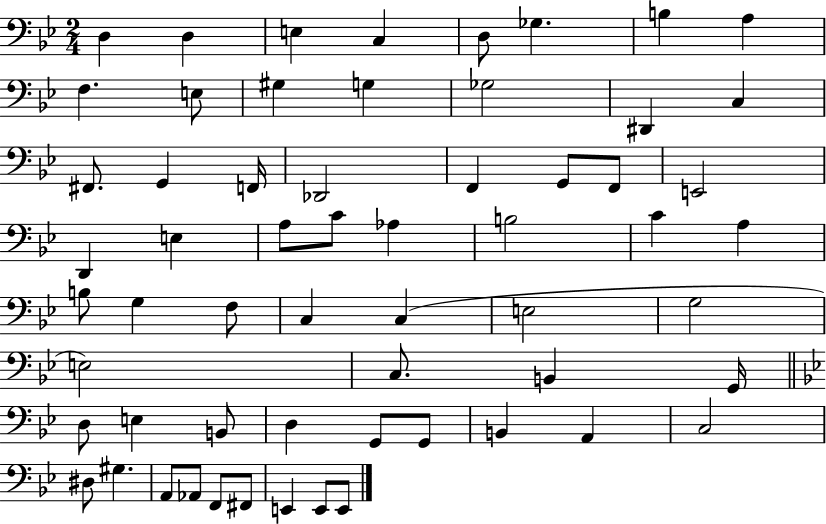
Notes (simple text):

D3/q D3/q E3/q C3/q D3/e Gb3/q. B3/q A3/q F3/q. E3/e G#3/q G3/q Gb3/h D#2/q C3/q F#2/e. G2/q F2/s Db2/h F2/q G2/e F2/e E2/h D2/q E3/q A3/e C4/e Ab3/q B3/h C4/q A3/q B3/e G3/q F3/e C3/q C3/q E3/h G3/h E3/h C3/e. B2/q G2/s D3/e E3/q B2/e D3/q G2/e G2/e B2/q A2/q C3/h D#3/e G#3/q. A2/e Ab2/e F2/e F#2/e E2/q E2/e E2/e